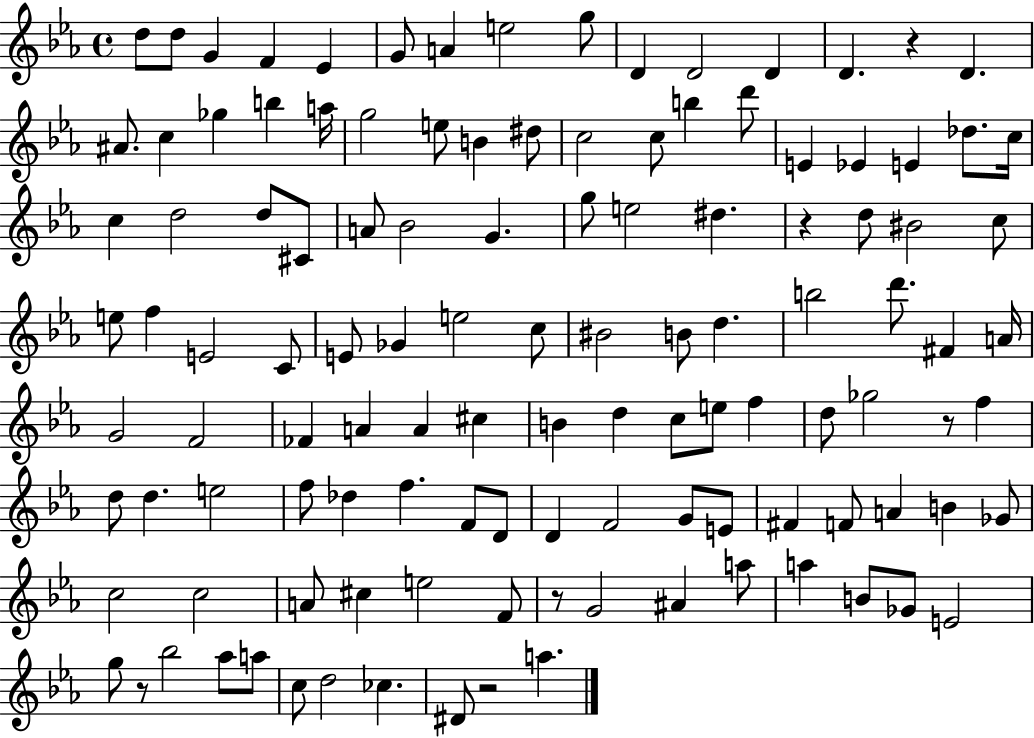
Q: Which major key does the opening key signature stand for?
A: Eb major